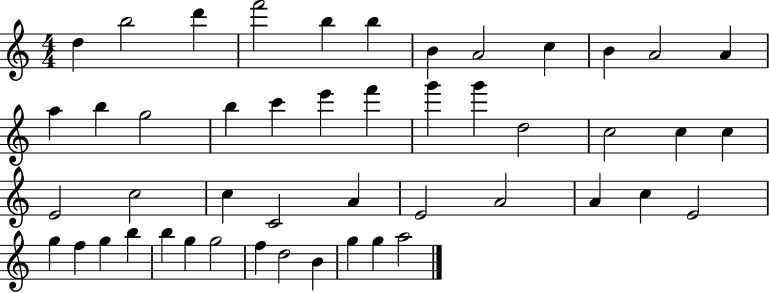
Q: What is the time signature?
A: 4/4